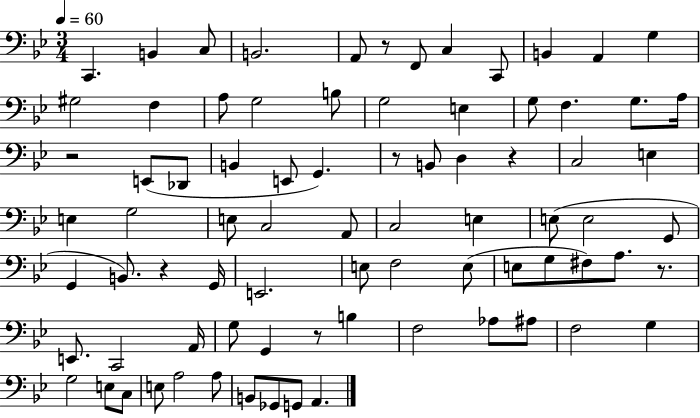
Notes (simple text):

C2/q. B2/q C3/e B2/h. A2/e R/e F2/e C3/q C2/e B2/q A2/q G3/q G#3/h F3/q A3/e G3/h B3/e G3/h E3/q G3/e F3/q. G3/e. A3/s R/h E2/e Db2/e B2/q E2/e G2/q. R/e B2/e D3/q R/q C3/h E3/q E3/q G3/h E3/e C3/h A2/e C3/h E3/q E3/e E3/h G2/e G2/q B2/e. R/q G2/s E2/h. E3/e F3/h E3/e E3/e G3/e F#3/e A3/e. R/e. E2/e. C2/h A2/s G3/e G2/q R/e B3/q F3/h Ab3/e A#3/e F3/h G3/q G3/h E3/e C3/e E3/e A3/h A3/e B2/e Gb2/e G2/e A2/q.